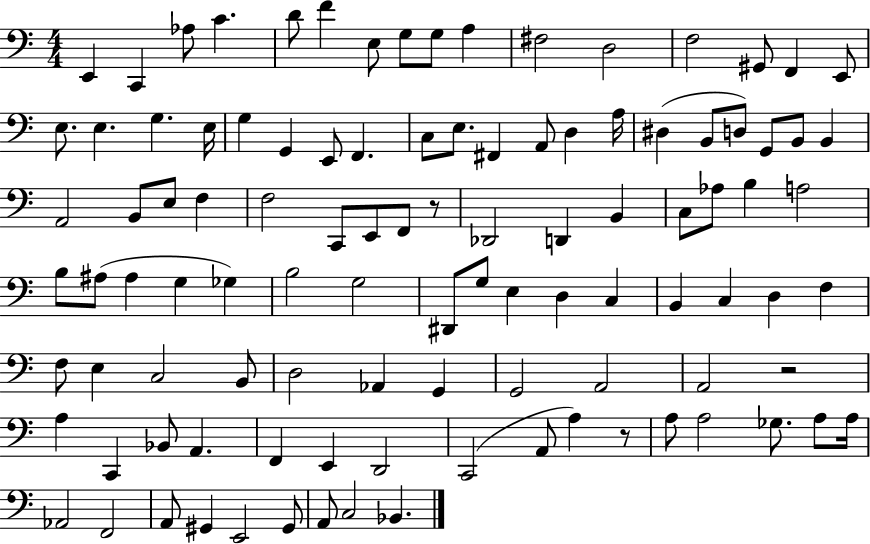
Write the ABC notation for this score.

X:1
T:
M:4/4
L:1/8
K:C clef=bass
E,,2 C,,2 _A, C3 | D F2 E, G, G, A,2 | ^F,4 D,4 | F,4 ^G,, F,,2 E,, |
E,3/2 E,3 G,3 E,/2 | G,2 G,,2 E,, F,,3 | C, E,3/2 ^F,,2 A,, D,2 A,/2 | (^D,2 B,, =D,) G,, B,, B,,2 |
A,,4 B,, E, F,2 | F,4 C,, E,, F,, z | _D,,4 =D,,2 B,,2 | C, _A, B,2 =A,4 |
B, (^A, ^A,2 G,2 _G,2) | B,4 G,4 | ^D,, G, E,2 =D,2 C,2 | B,,2 C,2 D,2 F,2 |
F, E,2 C,4 B,, | D,4 _A,,2 G,,2 | G,,4 A,,4 | A,,4 z4 |
A,2 C,,2 _B,, A,,3 | F,,2 E,,2 D,,4 | (C,,4 A,, A,2) z | A, A,4 _G,3/2 A, A,/2 |
_A,,4 F,,4 | A,, ^G,,2 E,,4 ^G,, | A,, C,4 _B,,3 |]